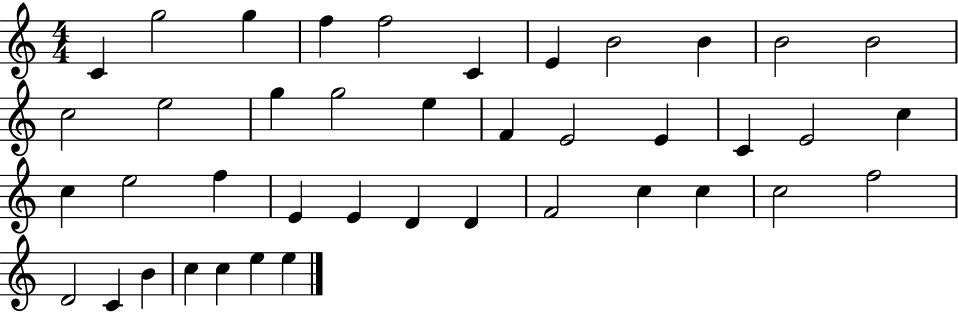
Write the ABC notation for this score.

X:1
T:
M:4/4
L:1/8
K:C
C2 g4 g2 | f2 f4 C2 | E2 B4 B2 | B4 B4 |
c4 e4 | g2 g4 e2 | F2 E4 E2 | C2 E4 c2 |
c2 e4 f2 | E2 E2 D2 D2 | F4 c2 c2 | c4 f4 |
D4 C2 B2 | c2 c2 e2 e2 |]